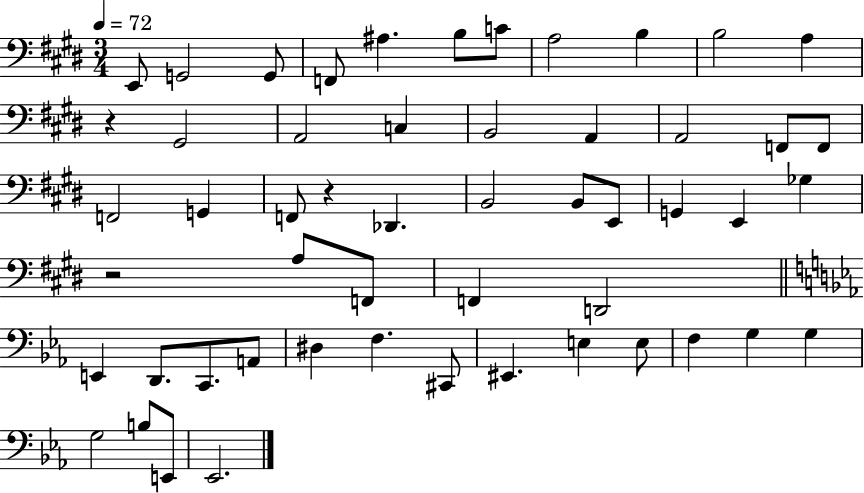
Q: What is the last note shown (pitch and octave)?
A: Eb2